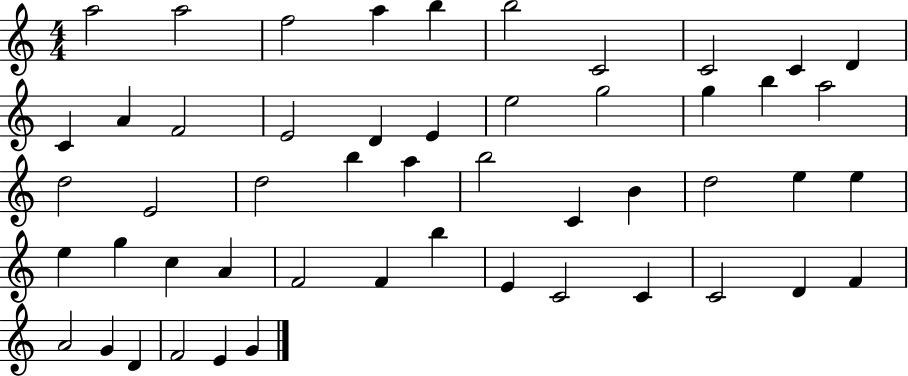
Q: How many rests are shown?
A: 0